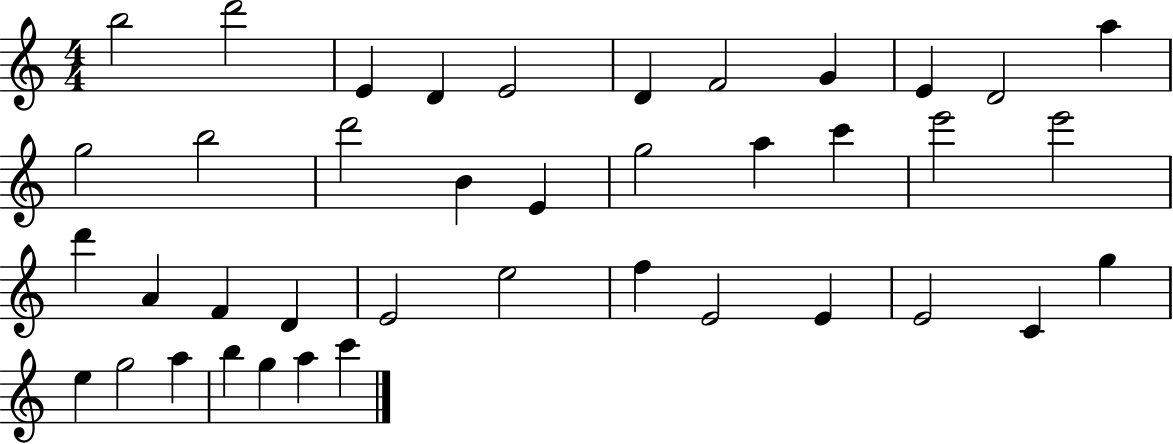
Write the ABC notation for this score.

X:1
T:
M:4/4
L:1/8
K:C
b4 d'4 | E2 D2 E4 | D2 F4 G2 | E2 D4 a2 |
g4 b4 | d'4 B2 E2 | g4 a2 c'2 | e'4 e'4 |
d'2 A2 F2 D2 | E4 e4 | f2 E4 E2 | E4 C2 g2 |
e2 g4 a2 | b2 g2 a2 c'2 |]